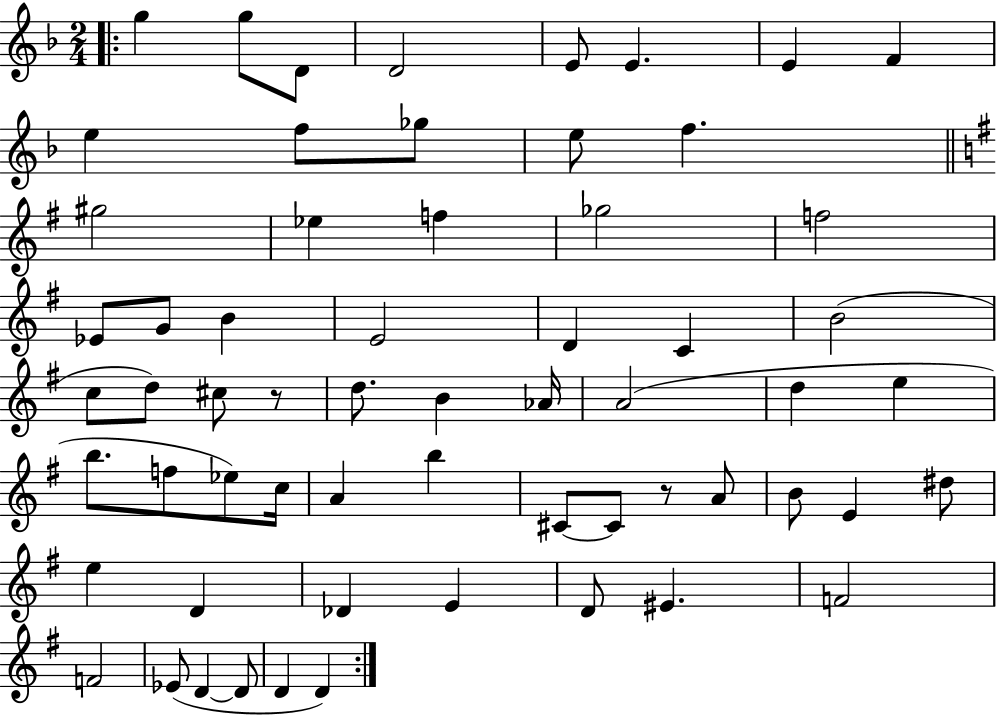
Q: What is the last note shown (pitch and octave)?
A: D4